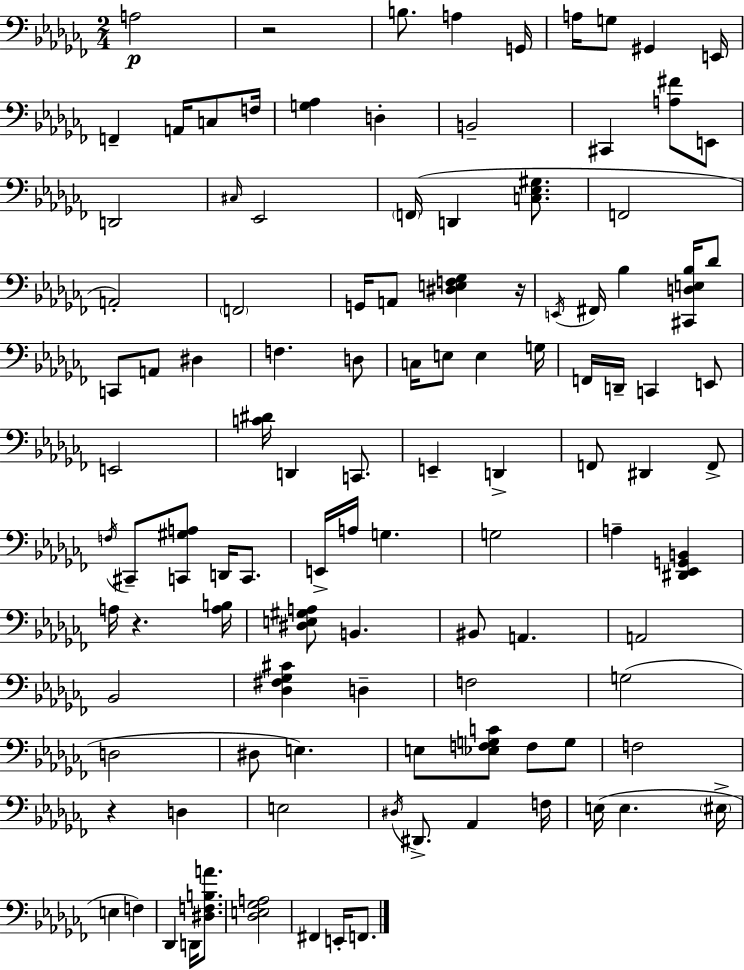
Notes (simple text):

A3/h R/h B3/e. A3/q G2/s A3/s G3/e G#2/q E2/s F2/q A2/s C3/e F3/s [G3,Ab3]/q D3/q B2/h C#2/q [A3,F#4]/e E2/e D2/h {C#3/s} Eb2/h F2/s D2/q [C3,Eb3,G#3]/e. F2/h A2/h F2/h G2/s A2/e [D#3,E3,F3,Gb3]/q R/s {E2/s} F#2/s Bb3/q [C#2,D3,E3,Bb3]/s Db4/e C2/e A2/e D#3/q F3/q. D3/e C3/s E3/e E3/q G3/s F2/s D2/s C2/q E2/e E2/h [C4,D#4]/s D2/q C2/e. E2/q D2/q F2/e D#2/q F2/e {F3/s} C#2/e [C2,G#3,A3]/e D2/s C2/e. E2/s A3/s G3/q. G3/h A3/q [D#2,Eb2,G2,B2]/q A3/s R/q. [A3,B3]/s [D#3,E3,G#3,A3]/e B2/q. B#2/e A2/q. A2/h Bb2/h [Db3,F#3,Gb3,C#4]/q D3/q F3/h G3/h D3/h D#3/e E3/q. E3/e [Eb3,F3,G3,C4]/e F3/e G3/e F3/h R/q D3/q E3/h {D#3/s} D#2/e. Ab2/q F3/s E3/s E3/q. E#3/s E3/q F3/q Db2/q D2/s [D#3,F3,B3,A4]/e. [Db3,E3,Gb3,A3]/h F#2/q E2/s F2/e.